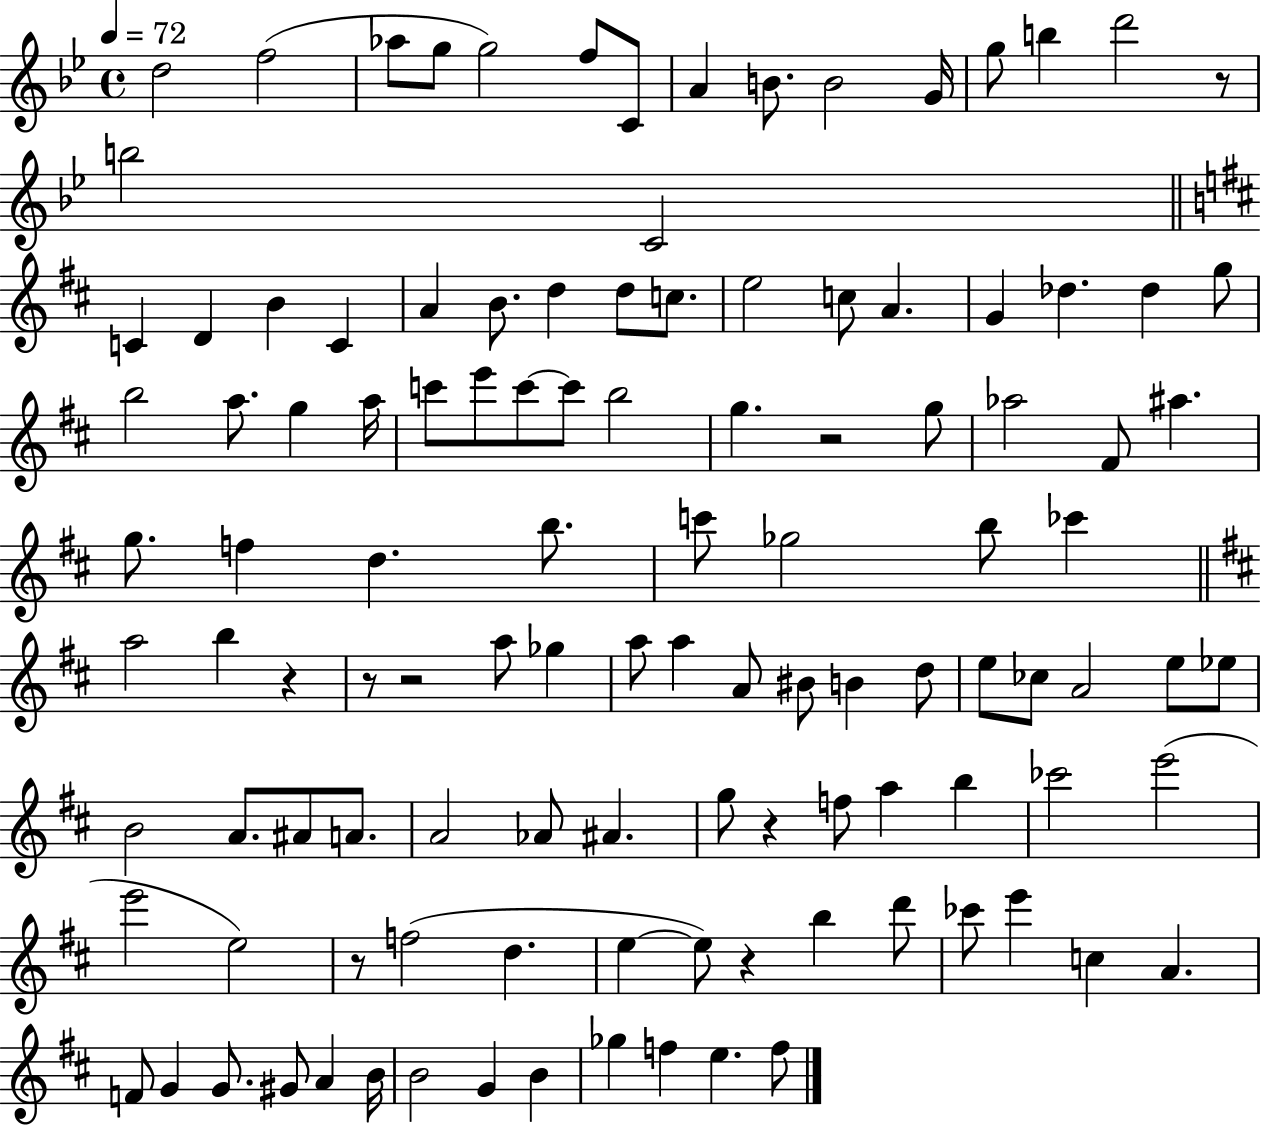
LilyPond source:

{
  \clef treble
  \time 4/4
  \defaultTimeSignature
  \key bes \major
  \tempo 4 = 72
  d''2 f''2( | aes''8 g''8 g''2) f''8 c'8 | a'4 b'8. b'2 g'16 | g''8 b''4 d'''2 r8 | \break b''2 c'2 | \bar "||" \break \key d \major c'4 d'4 b'4 c'4 | a'4 b'8. d''4 d''8 c''8. | e''2 c''8 a'4. | g'4 des''4. des''4 g''8 | \break b''2 a''8. g''4 a''16 | c'''8 e'''8 c'''8~ c'''8 b''2 | g''4. r2 g''8 | aes''2 fis'8 ais''4. | \break g''8. f''4 d''4. b''8. | c'''8 ges''2 b''8 ces'''4 | \bar "||" \break \key d \major a''2 b''4 r4 | r8 r2 a''8 ges''4 | a''8 a''4 a'8 bis'8 b'4 d''8 | e''8 ces''8 a'2 e''8 ees''8 | \break b'2 a'8. ais'8 a'8. | a'2 aes'8 ais'4. | g''8 r4 f''8 a''4 b''4 | ces'''2 e'''2( | \break e'''2 e''2) | r8 f''2( d''4. | e''4~ e''8) r4 b''4 d'''8 | ces'''8 e'''4 c''4 a'4. | \break f'8 g'4 g'8. gis'8 a'4 b'16 | b'2 g'4 b'4 | ges''4 f''4 e''4. f''8 | \bar "|."
}